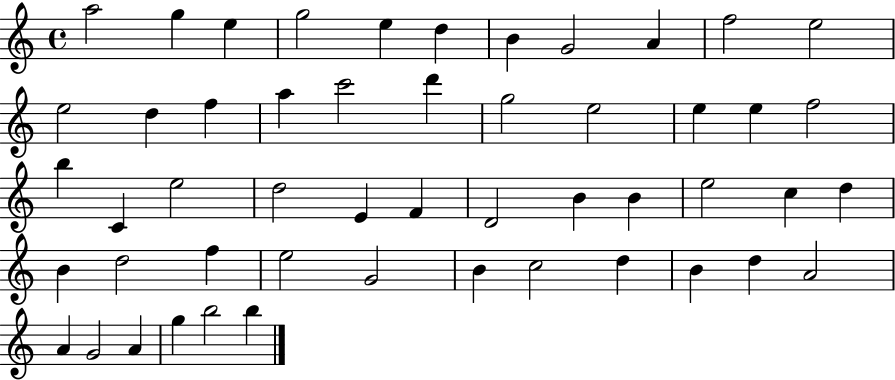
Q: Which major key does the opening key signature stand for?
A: C major